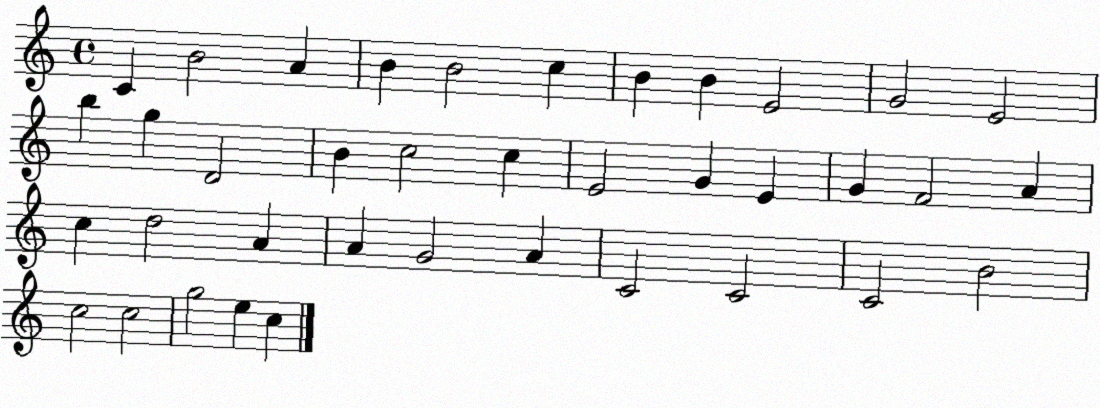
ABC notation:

X:1
T:
M:C
L:1/8
K:C
C2 B4 A2 | B2 B4 c2 | B2 B2 E4 | G4 E4 |
b2 g2 D4 | B2 c4 c2 | E4 G2 E2 | G2 F4 A2 |
c2 d4 A2 | A2 G4 A2 | C4 C4 | C4 B4 |
c4 c4 | g4 e2 c2 |]